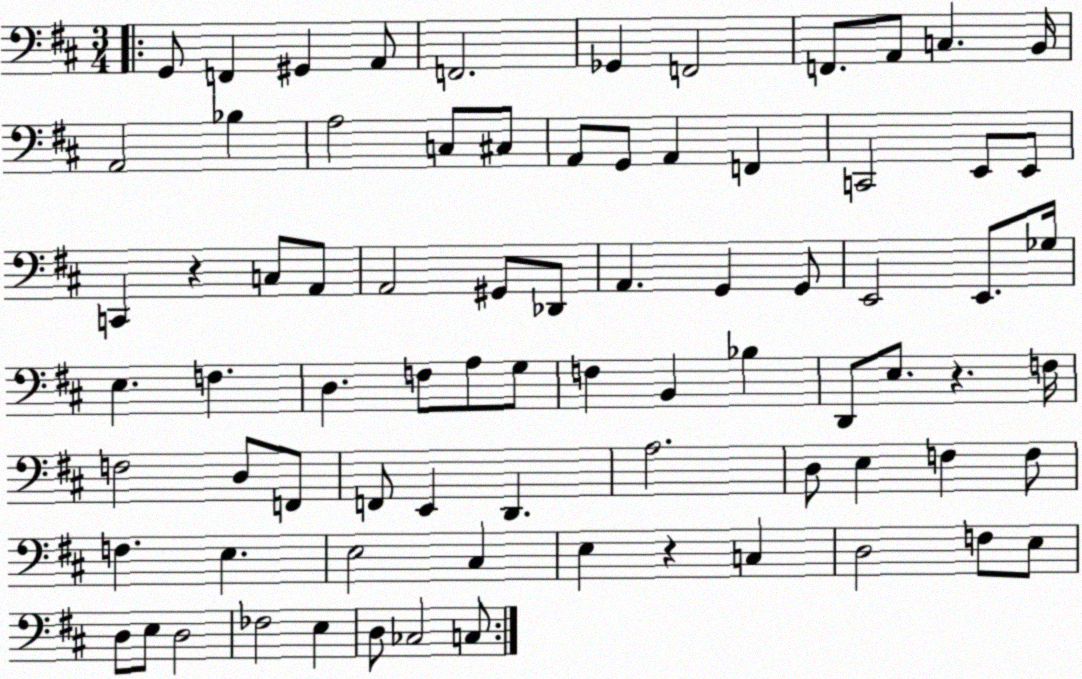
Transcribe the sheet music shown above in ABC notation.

X:1
T:
M:3/4
L:1/8
K:D clef=bass
|: G,, =F,,2 ^G,,2 A,, | =F,,6 | _G,,2 =F,,4 | =F,,3/2 A,, =C,3 B,,/2 |
A,,4 _B,2 | A,4 =C, ^C, | A,, G,, A,,2 =F,,2 | =C,,4 E,, E,, |
=C,,2 z2 =C, A,, | A,,4 ^G,, _D,, | A,,3 G,,2 G,, | E,,4 E,,3/2 _G,/2 |
E,3 =F,3 | D,3 =F, A, G, | =F,2 B,,2 _B,2 | D,, E,3/2 z3 =F,/2 |
=F,4 D, =F,, | =F,, E,,2 D,,3 | A,6 | D, E,2 =F,2 =F, |
=F,3 E,3 | E,4 C,2 | E,2 z2 =C,2 | D,4 =F, E, |
D, E, D,4 | _F,4 E,2 | D, _C,4 =C, :|